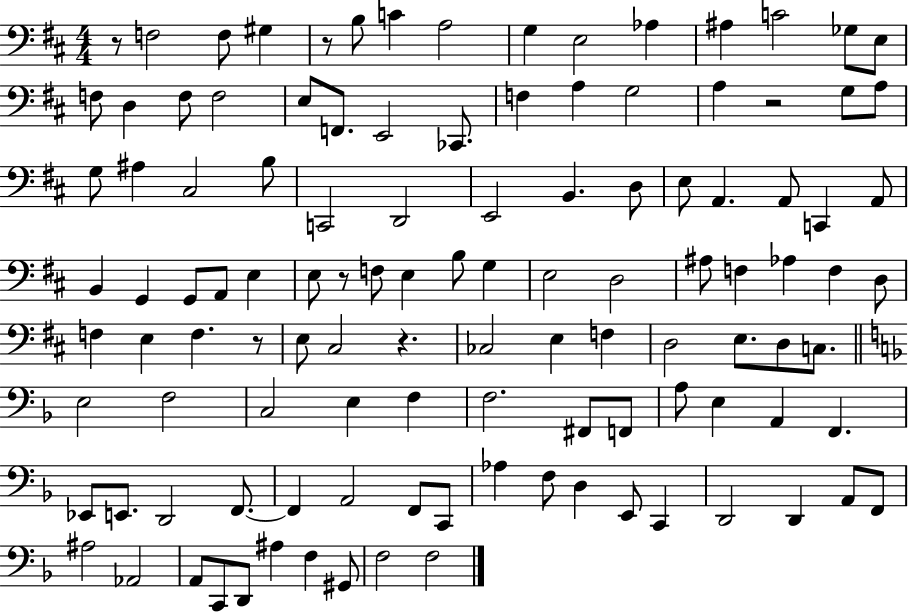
{
  \clef bass
  \numericTimeSignature
  \time 4/4
  \key d \major
  r8 f2 f8 gis4 | r8 b8 c'4 a2 | g4 e2 aes4 | ais4 c'2 ges8 e8 | \break f8 d4 f8 f2 | e8 f,8. e,2 ces,8. | f4 a4 g2 | a4 r2 g8 a8 | \break g8 ais4 cis2 b8 | c,2 d,2 | e,2 b,4. d8 | e8 a,4. a,8 c,4 a,8 | \break b,4 g,4 g,8 a,8 e4 | e8 r8 f8 e4 b8 g4 | e2 d2 | ais8 f4 aes4 f4 d8 | \break f4 e4 f4. r8 | e8 cis2 r4. | ces2 e4 f4 | d2 e8. d8 c8. | \break \bar "||" \break \key d \minor e2 f2 | c2 e4 f4 | f2. fis,8 f,8 | a8 e4 a,4 f,4. | \break ees,8 e,8. d,2 f,8.~ | f,4 a,2 f,8 c,8 | aes4 f8 d4 e,8 c,4 | d,2 d,4 a,8 f,8 | \break ais2 aes,2 | a,8 c,8 d,8 ais4 f4 gis,8 | f2 f2 | \bar "|."
}